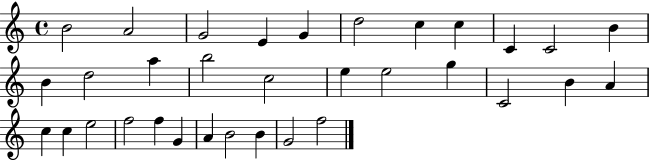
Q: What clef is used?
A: treble